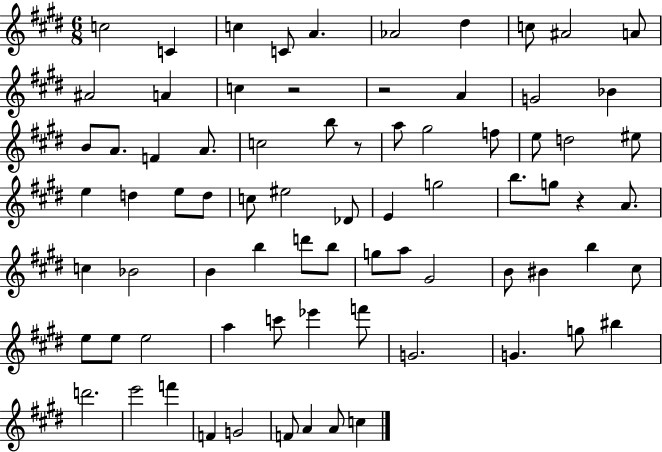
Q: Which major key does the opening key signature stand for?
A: E major